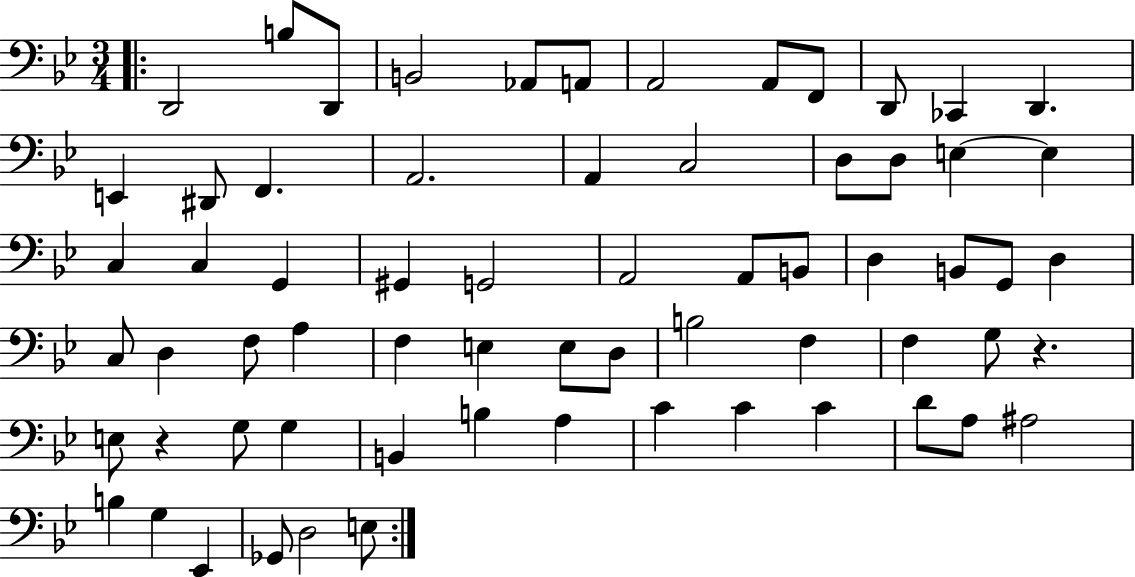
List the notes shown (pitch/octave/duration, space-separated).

D2/h B3/e D2/e B2/h Ab2/e A2/e A2/h A2/e F2/e D2/e Cb2/q D2/q. E2/q D#2/e F2/q. A2/h. A2/q C3/h D3/e D3/e E3/q E3/q C3/q C3/q G2/q G#2/q G2/h A2/h A2/e B2/e D3/q B2/e G2/e D3/q C3/e D3/q F3/e A3/q F3/q E3/q E3/e D3/e B3/h F3/q F3/q G3/e R/q. E3/e R/q G3/e G3/q B2/q B3/q A3/q C4/q C4/q C4/q D4/e A3/e A#3/h B3/q G3/q Eb2/q Gb2/e D3/h E3/e